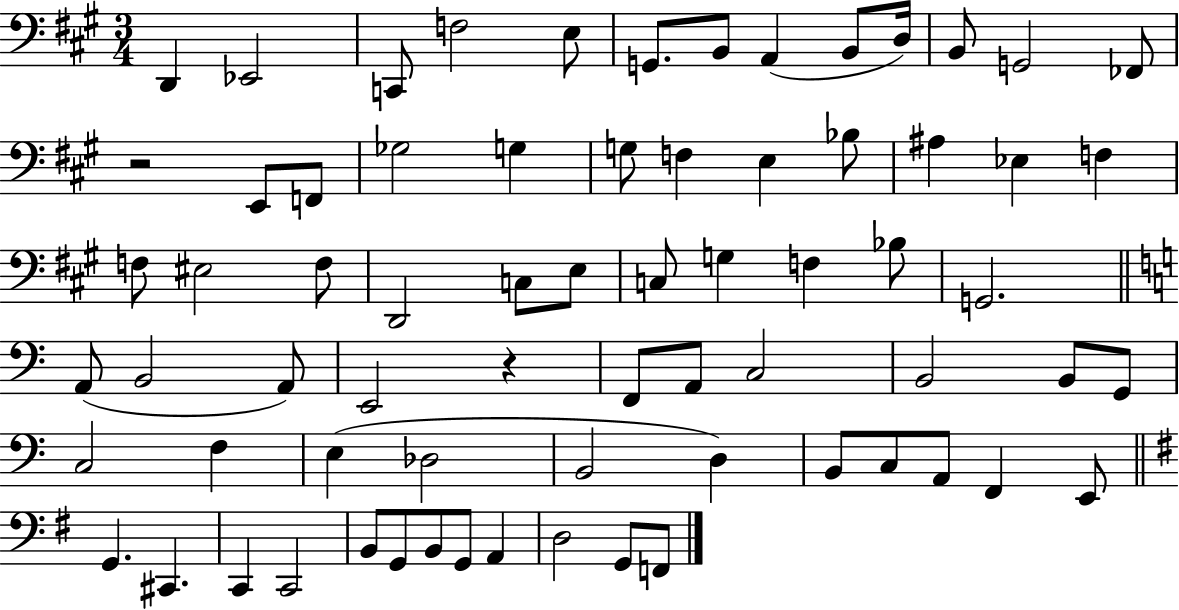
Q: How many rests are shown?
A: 2